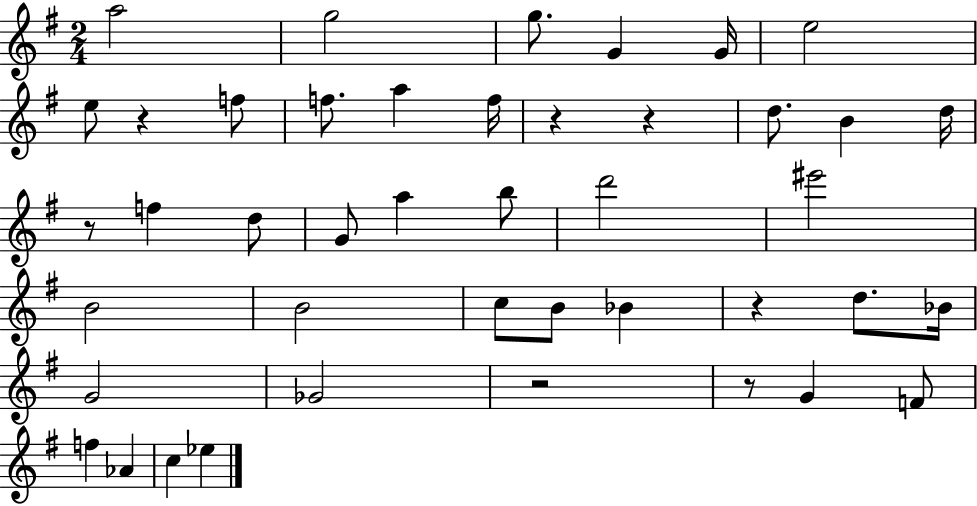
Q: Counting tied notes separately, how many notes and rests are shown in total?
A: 43